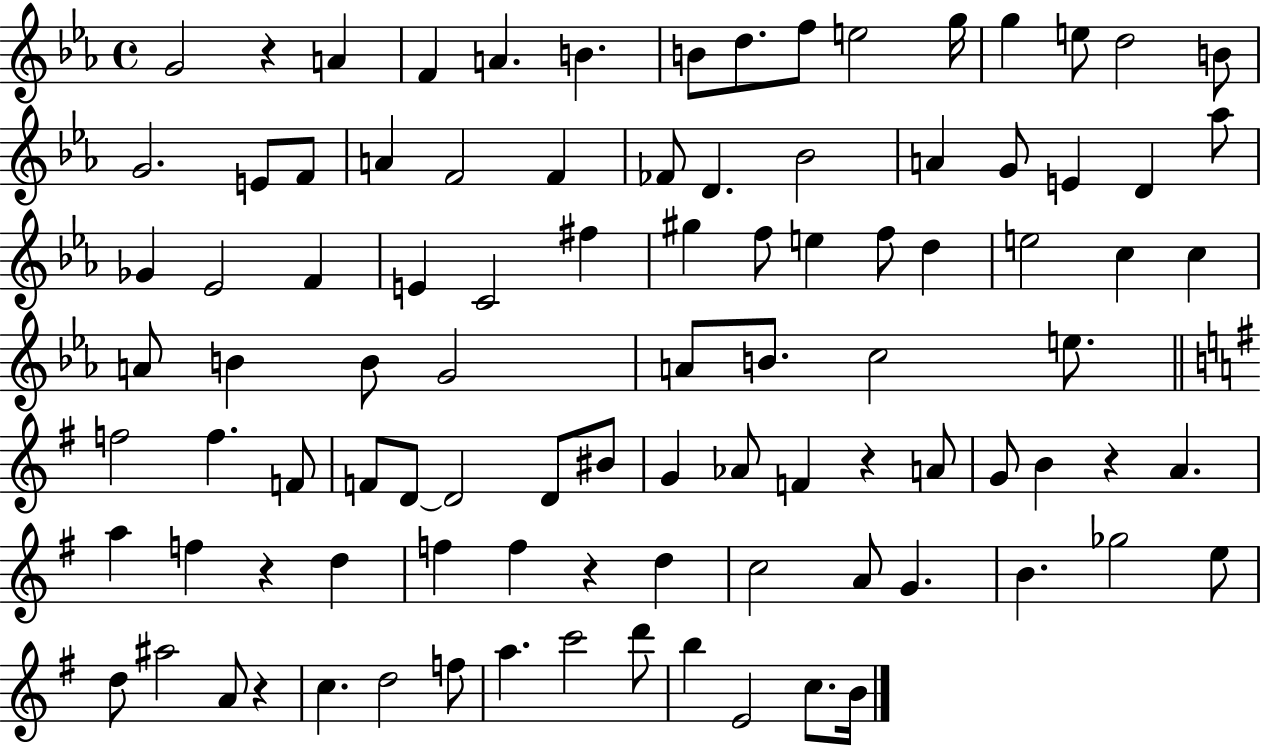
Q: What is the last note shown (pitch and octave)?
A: B4